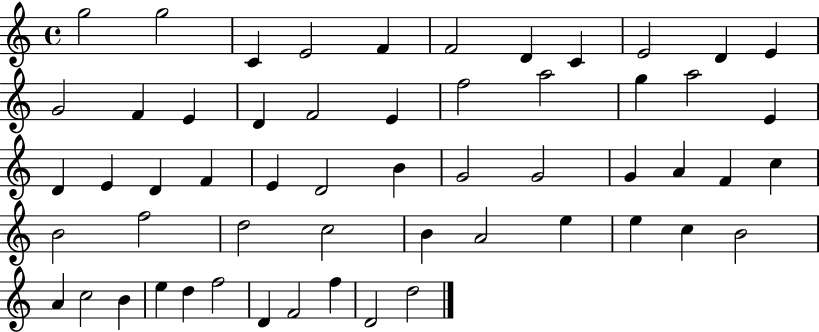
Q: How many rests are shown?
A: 0